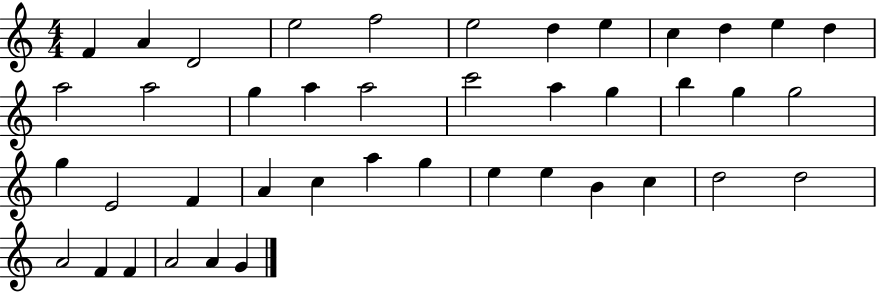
F4/q A4/q D4/h E5/h F5/h E5/h D5/q E5/q C5/q D5/q E5/q D5/q A5/h A5/h G5/q A5/q A5/h C6/h A5/q G5/q B5/q G5/q G5/h G5/q E4/h F4/q A4/q C5/q A5/q G5/q E5/q E5/q B4/q C5/q D5/h D5/h A4/h F4/q F4/q A4/h A4/q G4/q